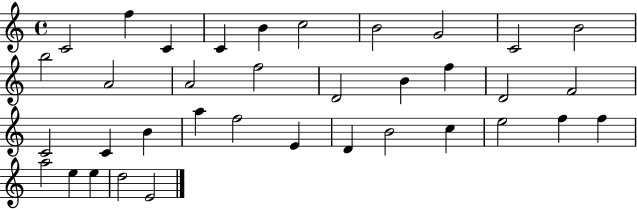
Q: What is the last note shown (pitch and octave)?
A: E4